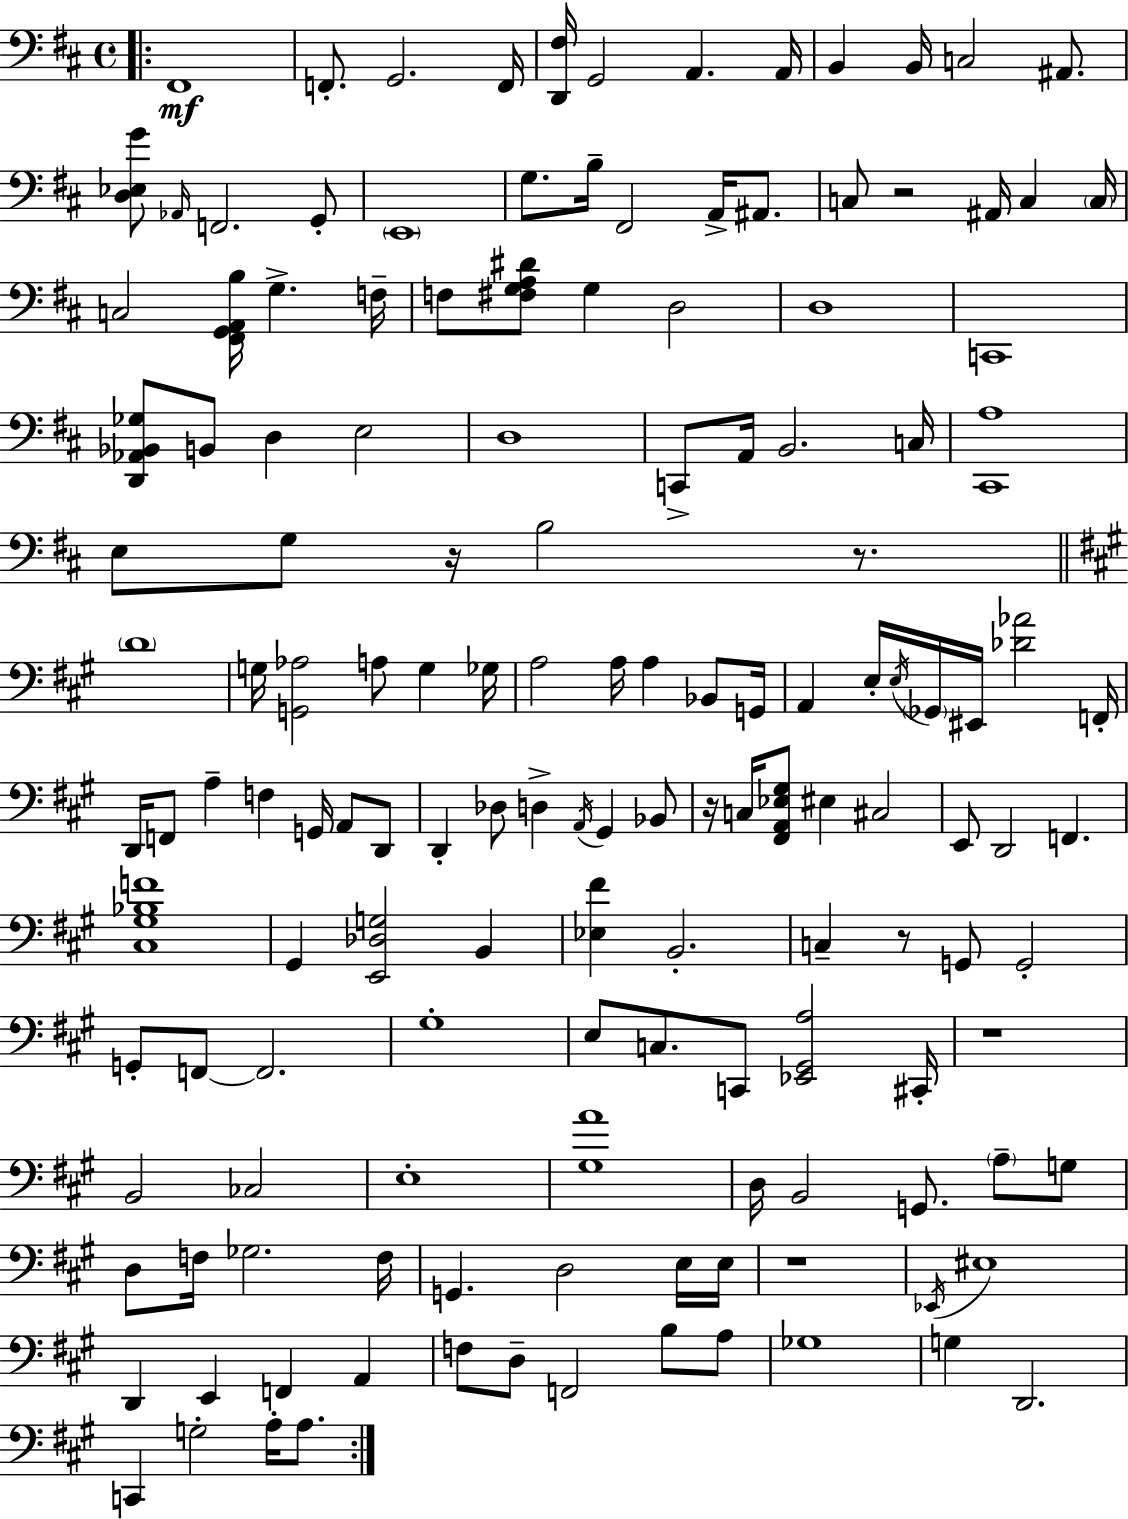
F#2/w F2/e. G2/h. F2/s [D2,F#3]/s G2/h A2/q. A2/s B2/q B2/s C3/h A#2/e. [D3,Eb3,G4]/e {Ab2/s} F2/h. G2/e E2/w G3/e. B3/s F#2/h A2/s A#2/e. C3/e R/h A#2/s C3/q C3/s C3/h [F#2,G2,A2,B3]/s G3/q. F3/s F3/e [F#3,G3,A3,D#4]/e G3/q D3/h D3/w C2/w [D2,Ab2,Bb2,Gb3]/e B2/e D3/q E3/h D3/w C2/e A2/s B2/h. C3/s [C#2,A3]/w E3/e G3/e R/s B3/h R/e. D4/w G3/s [G2,Ab3]/h A3/e G3/q Gb3/s A3/h A3/s A3/q Bb2/e G2/s A2/q E3/s {E3/s} Gb2/s E#2/s [Db4,Ab4]/h F2/s D2/s F2/e A3/q F3/q G2/s A2/e D2/e D2/q Db3/e D3/q {A2/s} G#2/q Bb2/e R/s C3/s [F#2,A2,Eb3,G#3]/e E#3/q C#3/h E2/e D2/h F2/q. [C#3,G#3,Bb3,F4]/w G#2/q [E2,Db3,G3]/h B2/q [Eb3,F#4]/q B2/h. C3/q R/e G2/e G2/h G2/e F2/e F2/h. G#3/w E3/e C3/e. C2/e [Eb2,G#2,A3]/h C#2/s R/w B2/h Cb3/h E3/w [G#3,A4]/w D3/s B2/h G2/e. A3/e G3/e D3/e F3/s Gb3/h. F3/s G2/q. D3/h E3/s E3/s R/w {Eb2/s} E#3/w D2/q E2/q F2/q A2/q F3/e D3/e F2/h B3/e A3/e Gb3/w G3/q D2/h. C2/q G3/h A3/s A3/e.